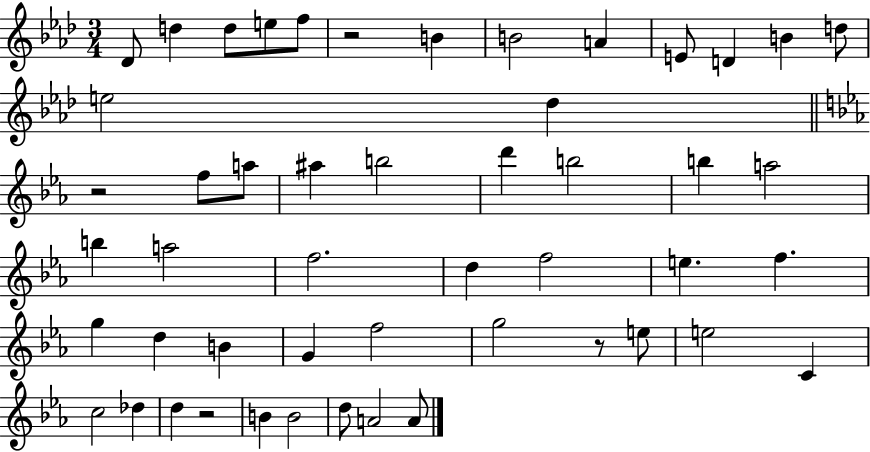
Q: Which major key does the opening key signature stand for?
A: Ab major